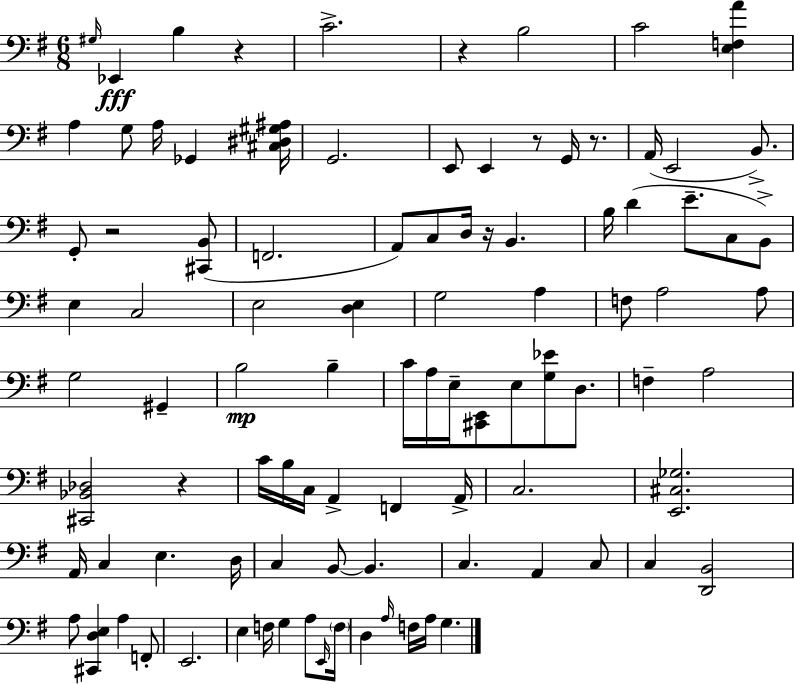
{
  \clef bass
  \numericTimeSignature
  \time 6/8
  \key g \major
  \grace { gis16 }\fff ees,4 b4 r4 | c'2.-> | r4 b2 | c'2 <e f a'>4 | \break a4 g8 a16 ges,4 <cis dis gis ais>16 | g,2. | e,8 e,4 r8 g,16 r8. | a,16( e,2 b,8.->) | \break g,8-. r2 <cis, b,>8( | f,2. | a,8) c8 d16 r16 b,4. | b16 d'4( e'8.-- c8 b,8->) | \break e4 c2 | e2 <d e>4 | g2 a4 | f8 a2 a8 | \break g2 gis,4-- | b2\mp b4-- | c'16 a16 e16-- <cis, e,>8 e8 <g ees'>8 d8. | f4-- a2 | \break <cis, bes, des>2 r4 | c'16 b16 c16 a,4-> f,4 a,16-> | c2. | <e, cis ges>2. | \break a,16 c4 e4. d16 | c4 b,8~ b,4. | c4. a,4 c8 | c4 <d, b,>2 | \break a8 <cis, d e>4 a4 f,8-. | e,2. | e4 f16 g4 a8 \grace { e,16 } \parenthesize f16 | d4 \grace { a16 } f16 a16 g4. | \break \bar "|."
}